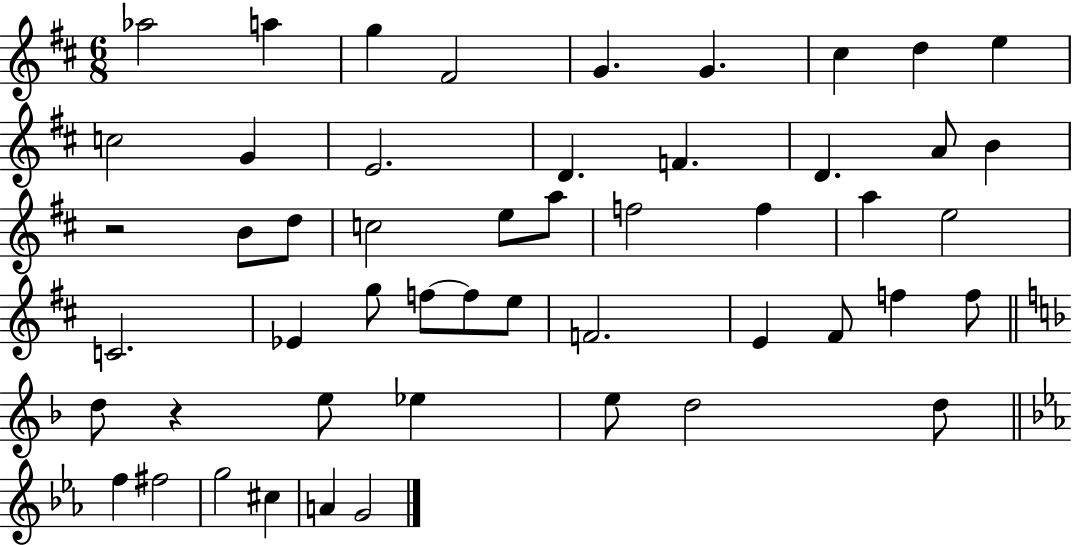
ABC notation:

X:1
T:
M:6/8
L:1/8
K:D
_a4 =a2 | g2 F4 | G3 G3 | c2 d2 e2 |
=c4 G2 | E6 | D3 =F3 | D3 A B2 |
z4 B d | =c4 e a | =f4 =f2 | a2 e4 |
=C6 | _E2 g =f- =f =e | =F6 | E2 F =f2 =f ||
K:Dm
d z2 e _e2 | e d4 d ||
K:Cm
f2 ^f4 | g4 ^c2 | =A2 G4 |]